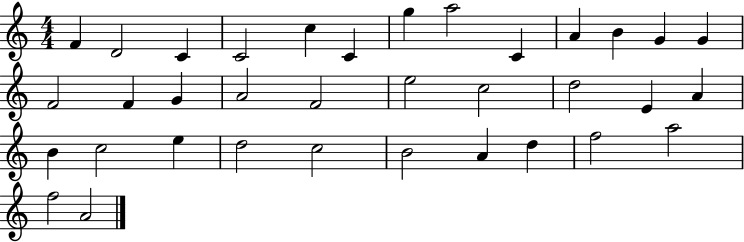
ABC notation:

X:1
T:
M:4/4
L:1/8
K:C
F2 D4 C2 | C4 c2 C2 | g2 a4 C2 | A2 B2 G2 G2 |
F4 F2 G2 | A4 F4 | e4 c4 | d4 E2 A2 |
B2 c4 e2 | d4 c4 | B4 A2 d2 | f4 a4 |
f4 A4 |]